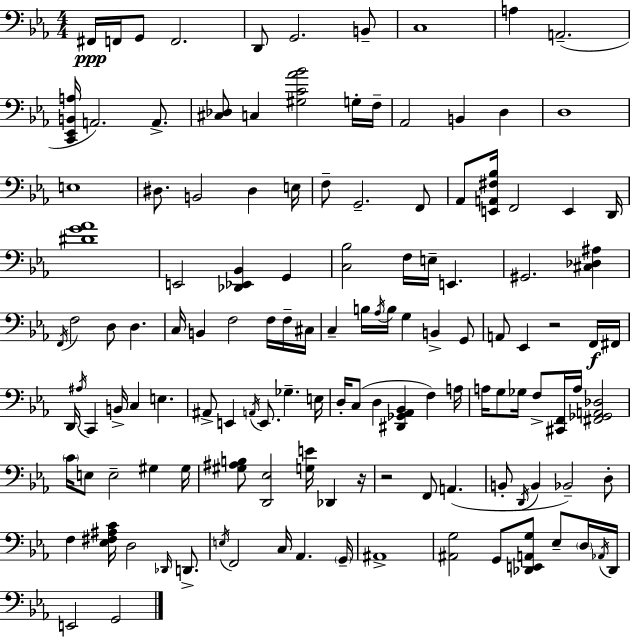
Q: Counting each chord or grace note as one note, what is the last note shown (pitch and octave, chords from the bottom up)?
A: G2